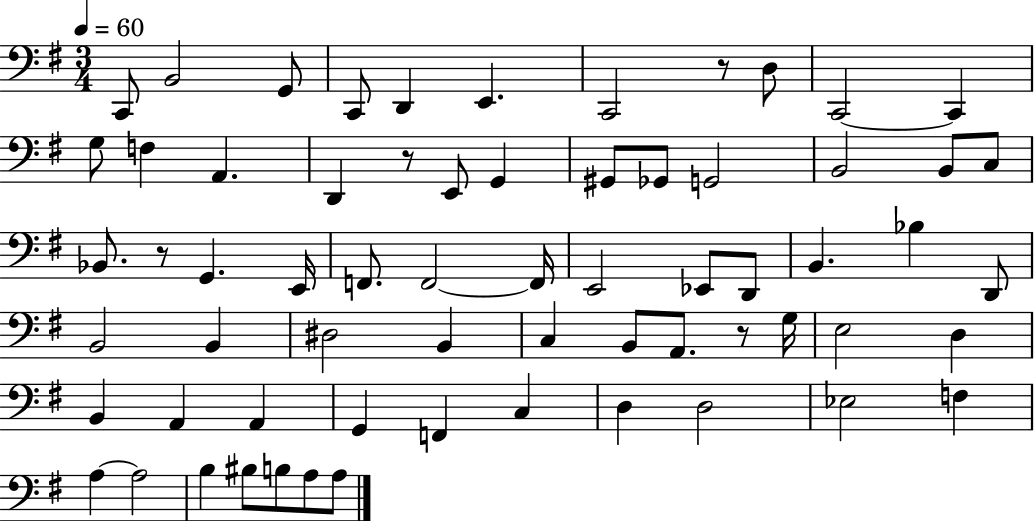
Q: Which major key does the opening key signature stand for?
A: G major